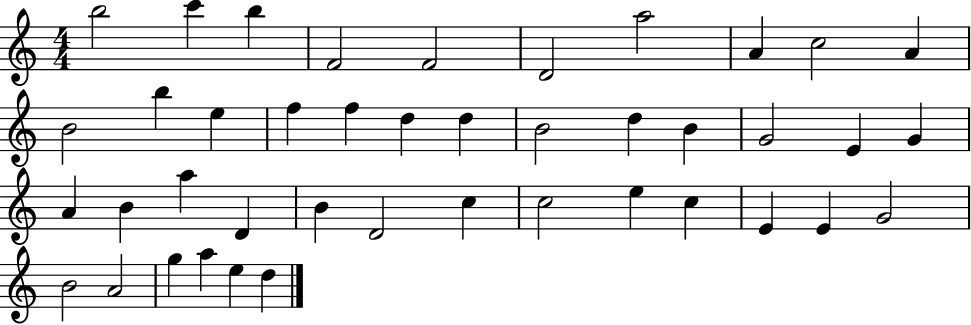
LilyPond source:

{
  \clef treble
  \numericTimeSignature
  \time 4/4
  \key c \major
  b''2 c'''4 b''4 | f'2 f'2 | d'2 a''2 | a'4 c''2 a'4 | \break b'2 b''4 e''4 | f''4 f''4 d''4 d''4 | b'2 d''4 b'4 | g'2 e'4 g'4 | \break a'4 b'4 a''4 d'4 | b'4 d'2 c''4 | c''2 e''4 c''4 | e'4 e'4 g'2 | \break b'2 a'2 | g''4 a''4 e''4 d''4 | \bar "|."
}